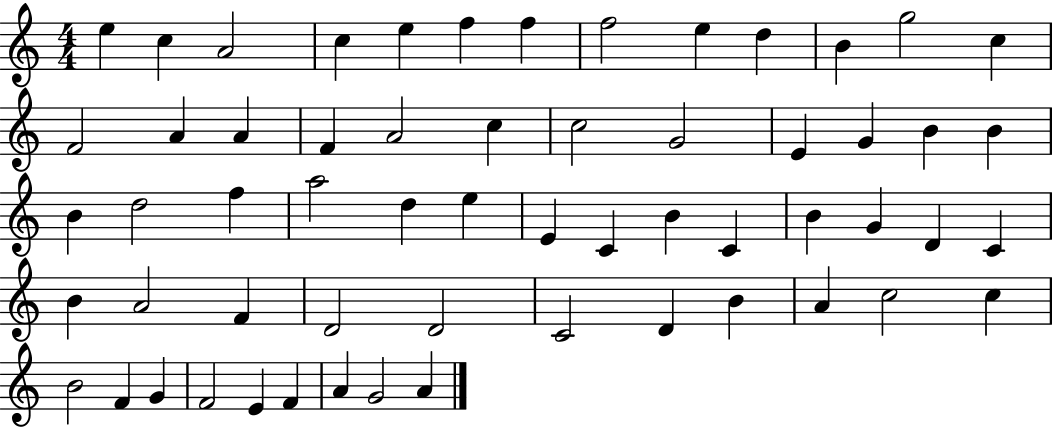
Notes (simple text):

E5/q C5/q A4/h C5/q E5/q F5/q F5/q F5/h E5/q D5/q B4/q G5/h C5/q F4/h A4/q A4/q F4/q A4/h C5/q C5/h G4/h E4/q G4/q B4/q B4/q B4/q D5/h F5/q A5/h D5/q E5/q E4/q C4/q B4/q C4/q B4/q G4/q D4/q C4/q B4/q A4/h F4/q D4/h D4/h C4/h D4/q B4/q A4/q C5/h C5/q B4/h F4/q G4/q F4/h E4/q F4/q A4/q G4/h A4/q